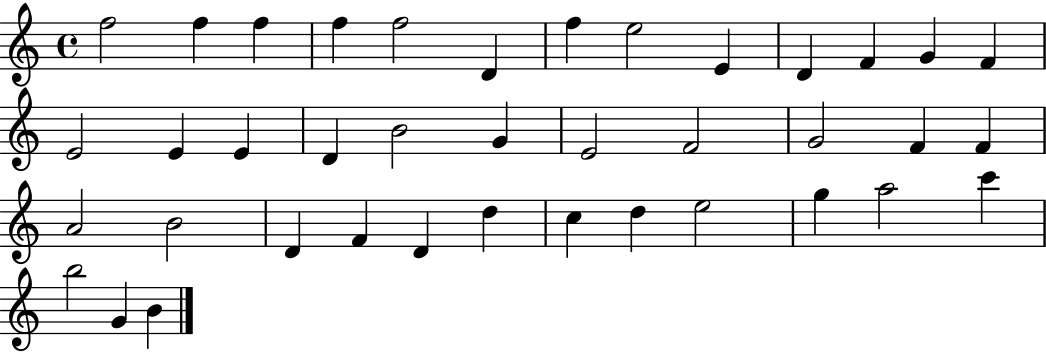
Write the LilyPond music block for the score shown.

{
  \clef treble
  \time 4/4
  \defaultTimeSignature
  \key c \major
  f''2 f''4 f''4 | f''4 f''2 d'4 | f''4 e''2 e'4 | d'4 f'4 g'4 f'4 | \break e'2 e'4 e'4 | d'4 b'2 g'4 | e'2 f'2 | g'2 f'4 f'4 | \break a'2 b'2 | d'4 f'4 d'4 d''4 | c''4 d''4 e''2 | g''4 a''2 c'''4 | \break b''2 g'4 b'4 | \bar "|."
}